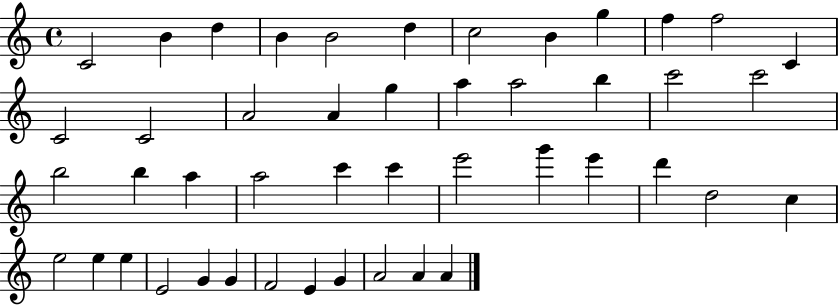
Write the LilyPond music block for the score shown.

{
  \clef treble
  \time 4/4
  \defaultTimeSignature
  \key c \major
  c'2 b'4 d''4 | b'4 b'2 d''4 | c''2 b'4 g''4 | f''4 f''2 c'4 | \break c'2 c'2 | a'2 a'4 g''4 | a''4 a''2 b''4 | c'''2 c'''2 | \break b''2 b''4 a''4 | a''2 c'''4 c'''4 | e'''2 g'''4 e'''4 | d'''4 d''2 c''4 | \break e''2 e''4 e''4 | e'2 g'4 g'4 | f'2 e'4 g'4 | a'2 a'4 a'4 | \break \bar "|."
}